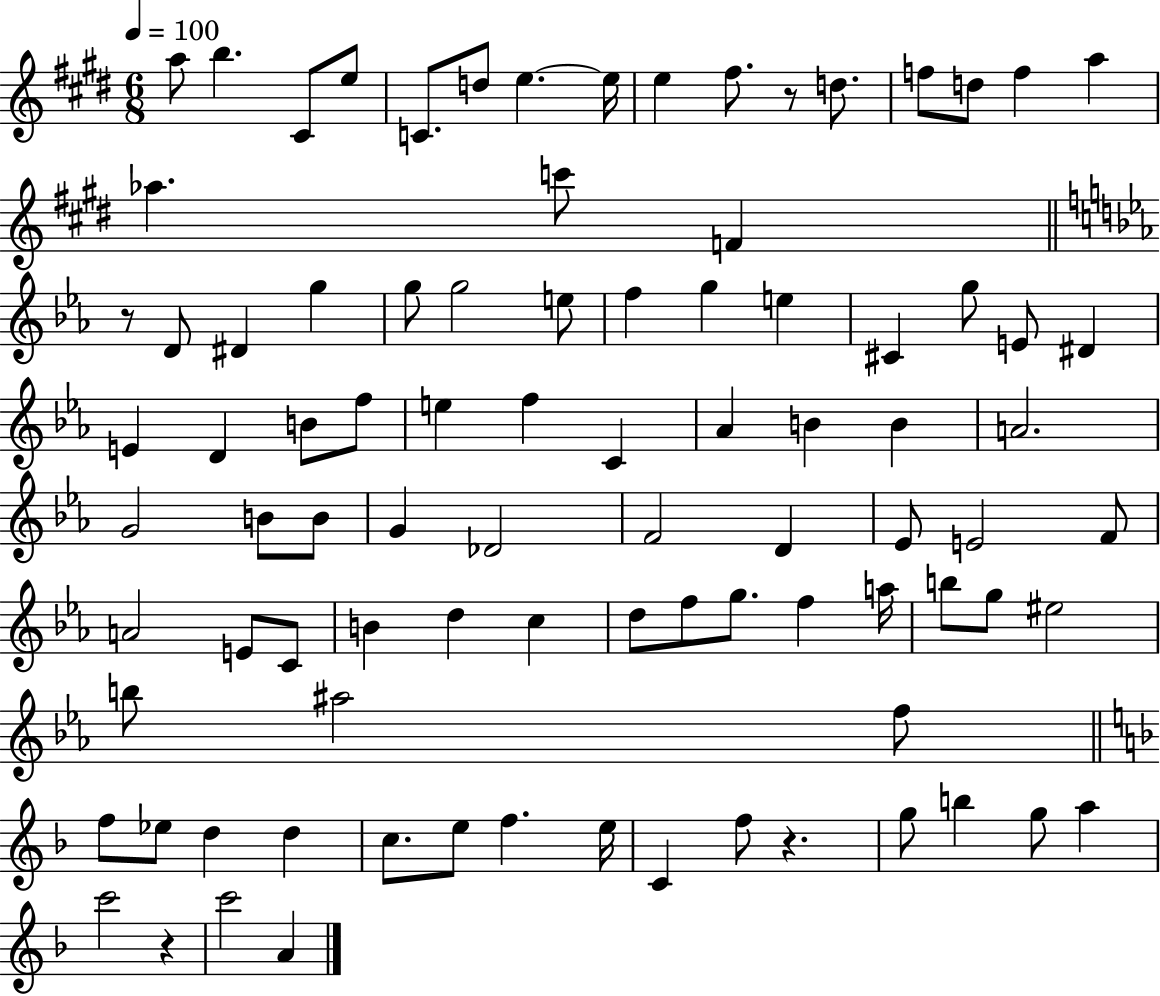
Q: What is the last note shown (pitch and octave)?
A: A4